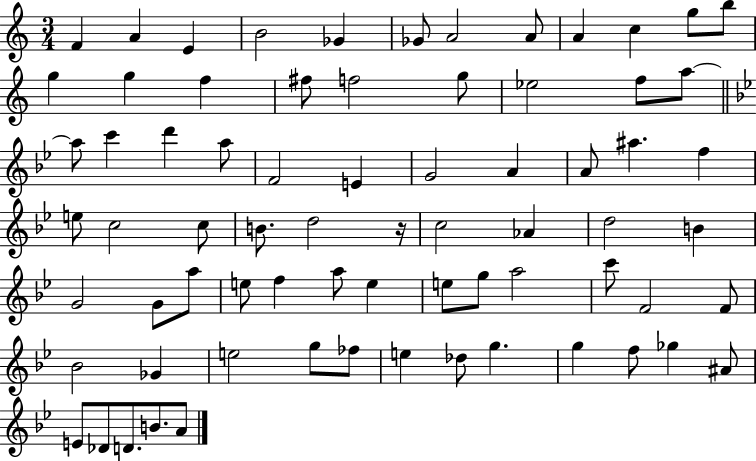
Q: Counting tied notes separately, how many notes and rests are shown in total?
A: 72